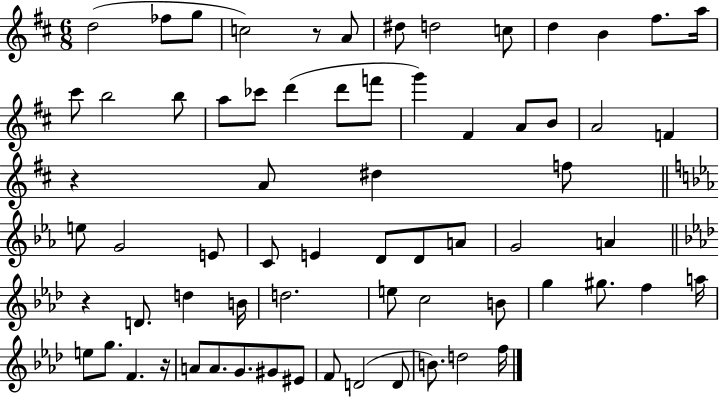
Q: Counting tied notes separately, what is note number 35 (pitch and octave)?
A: D4